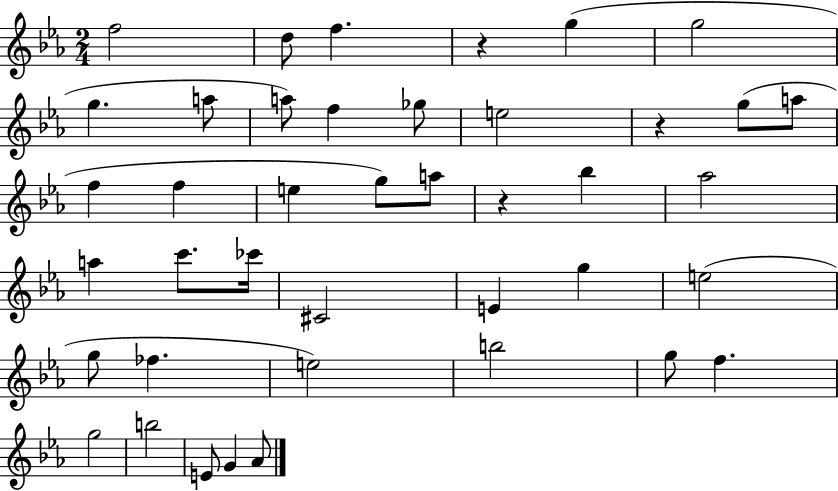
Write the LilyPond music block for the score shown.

{
  \clef treble
  \numericTimeSignature
  \time 2/4
  \key ees \major
  f''2 | d''8 f''4. | r4 g''4( | g''2 | \break g''4. a''8 | a''8) f''4 ges''8 | e''2 | r4 g''8( a''8 | \break f''4 f''4 | e''4 g''8) a''8 | r4 bes''4 | aes''2 | \break a''4 c'''8. ces'''16 | cis'2 | e'4 g''4 | e''2( | \break g''8 fes''4. | e''2) | b''2 | g''8 f''4. | \break g''2 | b''2 | e'8 g'4 aes'8 | \bar "|."
}